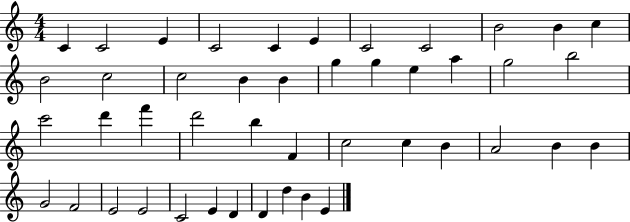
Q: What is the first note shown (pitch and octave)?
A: C4